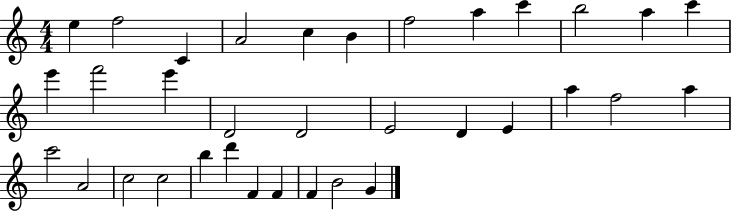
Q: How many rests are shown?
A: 0